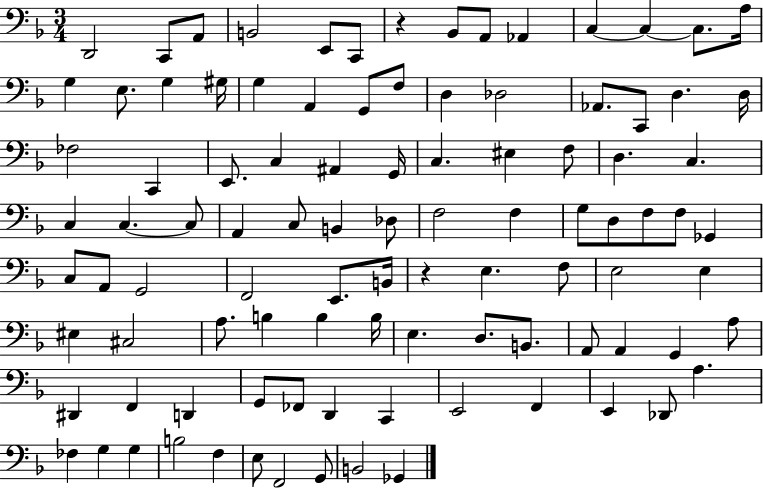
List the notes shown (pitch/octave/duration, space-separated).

D2/h C2/e A2/e B2/h E2/e C2/e R/q Bb2/e A2/e Ab2/q C3/q C3/q C3/e. A3/s G3/q E3/e. G3/q G#3/s G3/q A2/q G2/e F3/e D3/q Db3/h Ab2/e. C2/e D3/q. D3/s Fb3/h C2/q E2/e. C3/q A#2/q G2/s C3/q. E#3/q F3/e D3/q. C3/q. C3/q C3/q. C3/e A2/q C3/e B2/q Db3/e F3/h F3/q G3/e D3/e F3/e F3/e Gb2/q C3/e A2/e G2/h F2/h E2/e. B2/s R/q E3/q. F3/e E3/h E3/q E#3/q C#3/h A3/e. B3/q B3/q B3/s E3/q. D3/e. B2/e. A2/e A2/q G2/q A3/e D#2/q F2/q D2/q G2/e Fb2/e D2/q C2/q E2/h F2/q E2/q Db2/e A3/q. Fb3/q G3/q G3/q B3/h F3/q E3/e F2/h G2/e B2/h Gb2/q